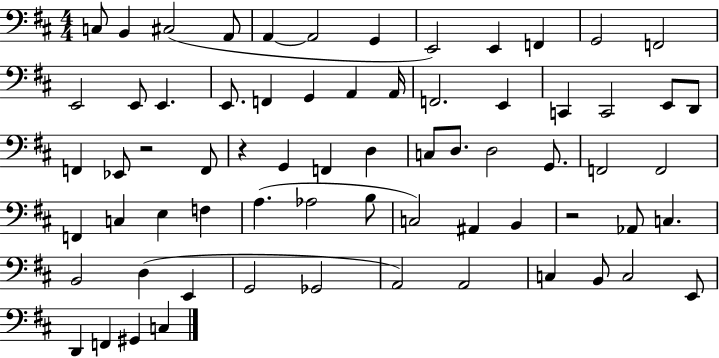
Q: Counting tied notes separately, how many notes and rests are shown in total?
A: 68